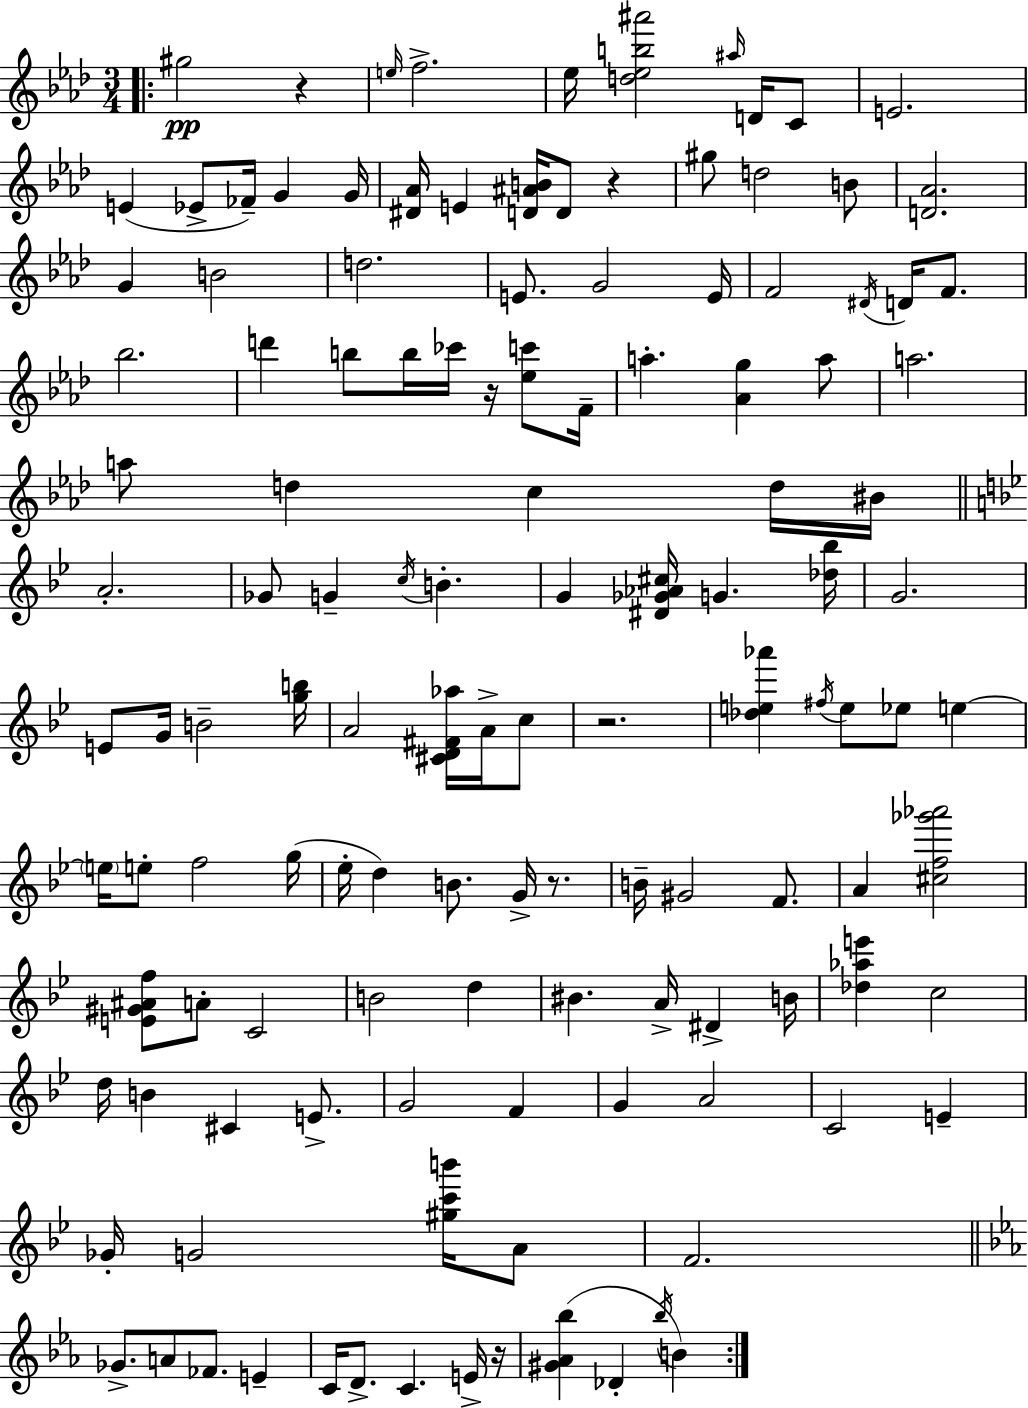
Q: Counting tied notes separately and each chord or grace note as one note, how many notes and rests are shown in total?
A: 128